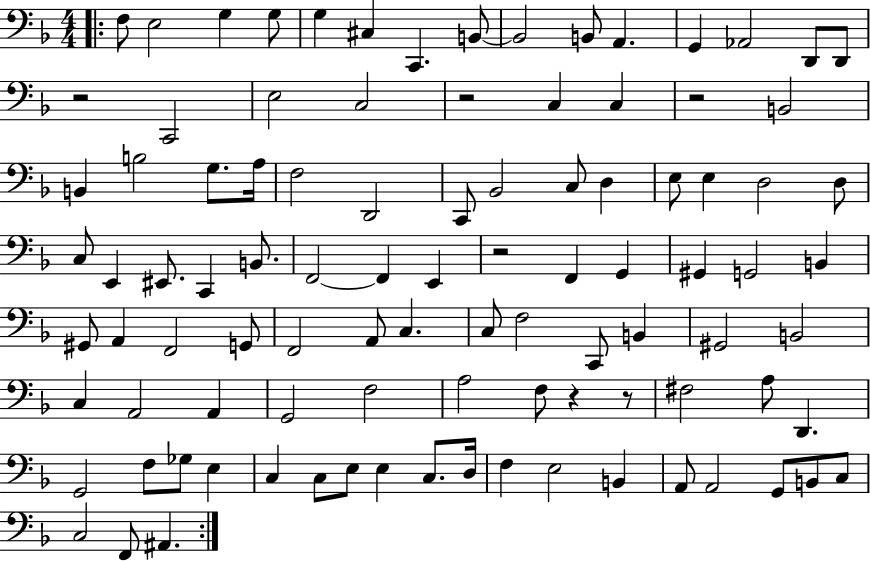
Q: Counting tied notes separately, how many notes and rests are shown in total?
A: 98